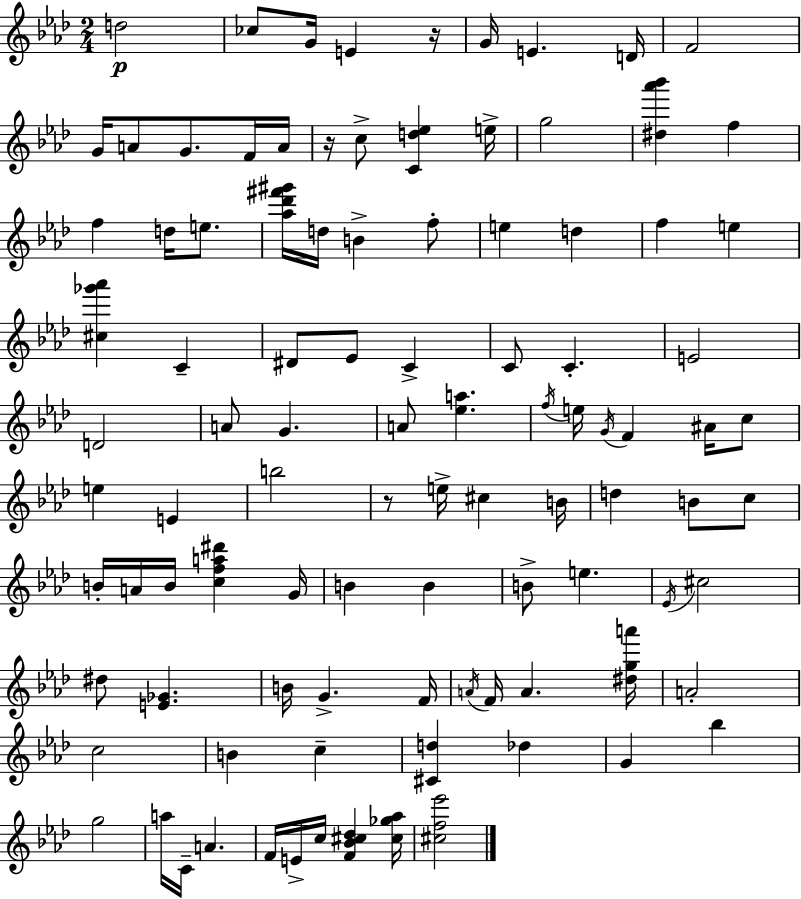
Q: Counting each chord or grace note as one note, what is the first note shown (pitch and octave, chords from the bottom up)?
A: D5